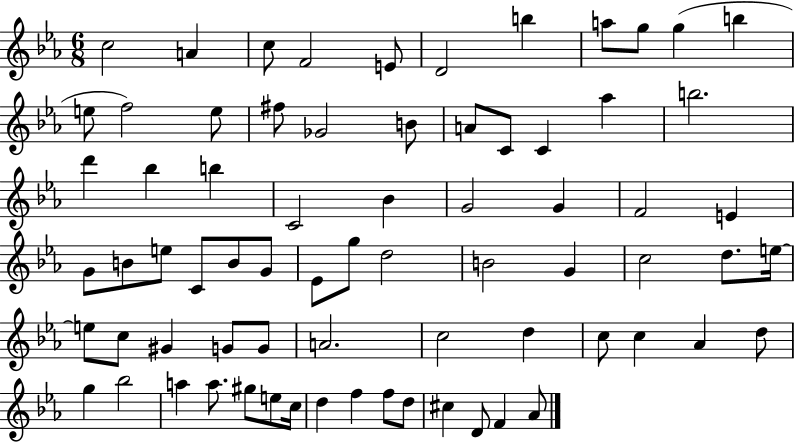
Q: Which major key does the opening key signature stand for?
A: Eb major